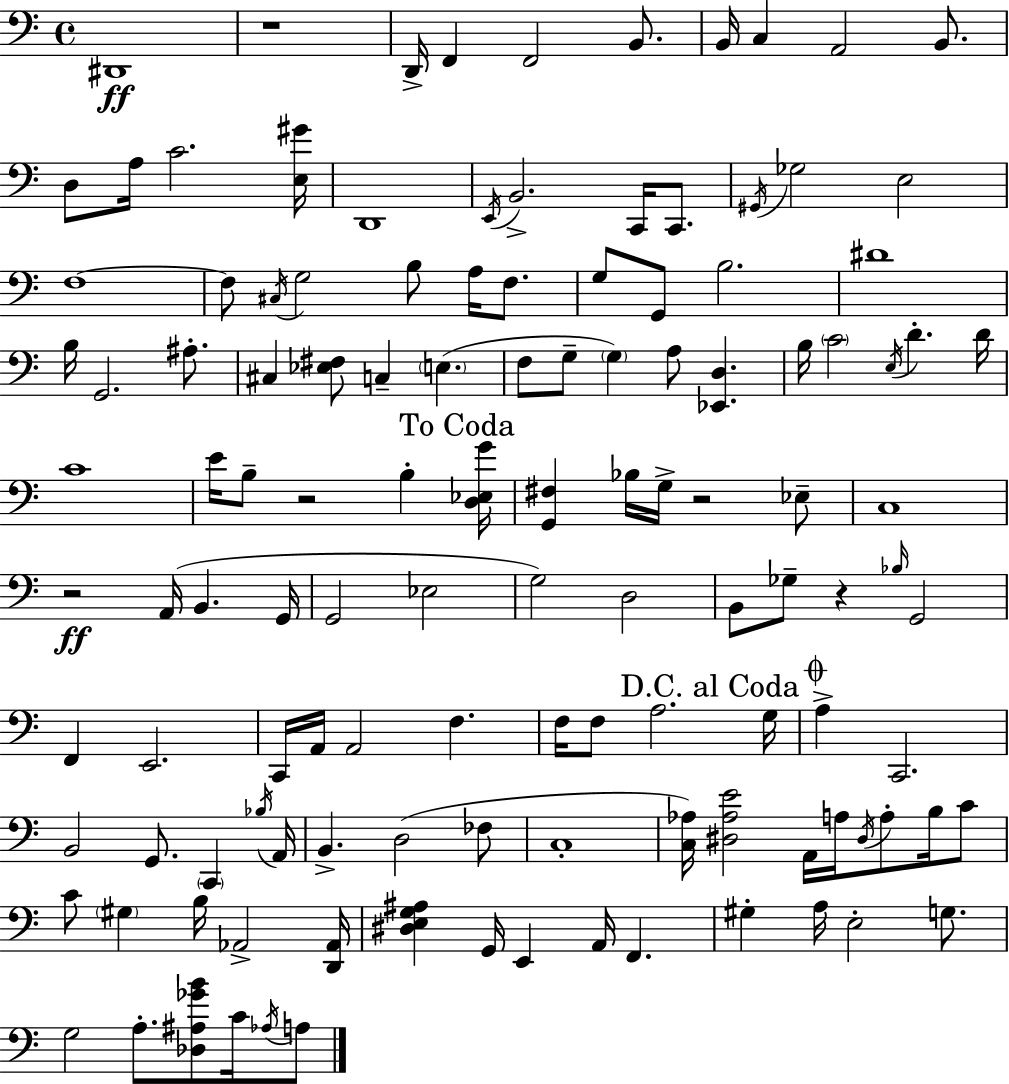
D#2/w R/w D2/s F2/q F2/h B2/e. B2/s C3/q A2/h B2/e. D3/e A3/s C4/h. [E3,G#4]/s D2/w {E2/s} B2/h. C2/s C2/e. {G#2/s} Gb3/h E3/h F3/w F3/e {C#3/s} G3/h B3/e A3/s F3/e. G3/e G2/e B3/h. D#4/w B3/s G2/h. A#3/e. C#3/q [Eb3,F#3]/e C3/q E3/q. F3/e G3/e G3/q A3/e [Eb2,D3]/q. B3/s C4/h {E3/s} D4/q. D4/s C4/w E4/s B3/e R/h B3/q [D3,Eb3,G4]/s [G2,F#3]/q Bb3/s G3/s R/h Eb3/e C3/w R/h A2/s B2/q. G2/s G2/h Eb3/h G3/h D3/h B2/e Gb3/e R/q {Bb3/s} G2/h F2/q E2/h. C2/s A2/s A2/h F3/q. F3/s F3/e A3/h. G3/s A3/q C2/h. B2/h G2/e. C2/q {Bb3/s} A2/s B2/q. D3/h Fb3/e C3/w [C3,Ab3]/s [D#3,Ab3,E4]/h A2/s A3/s {D#3/s} A3/e B3/s C4/e C4/e G#3/q B3/s Ab2/h [D2,Ab2]/s [D#3,E3,G3,A#3]/q G2/s E2/q A2/s F2/q. G#3/q A3/s E3/h G3/e. G3/h A3/e. [Db3,A#3,Gb4,B4]/e C4/s {Ab3/s} A3/e